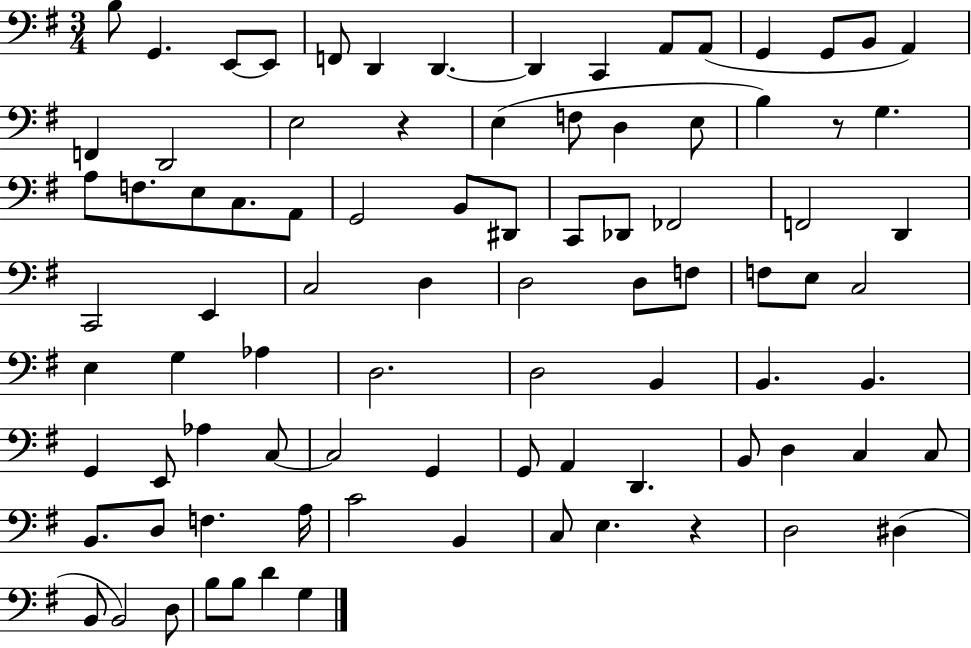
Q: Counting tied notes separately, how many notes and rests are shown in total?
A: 88